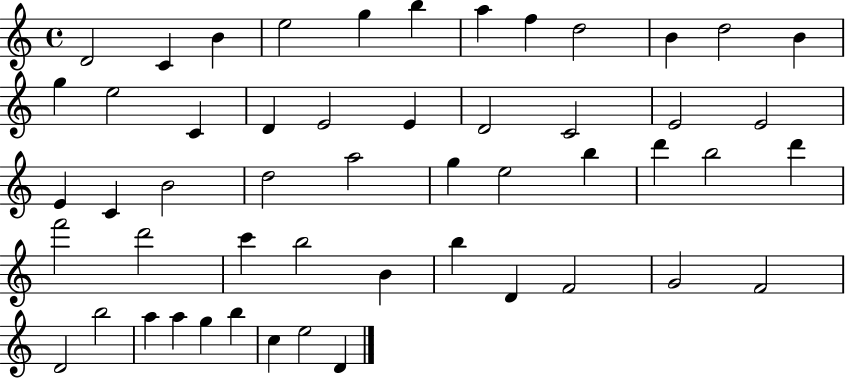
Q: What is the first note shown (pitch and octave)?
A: D4